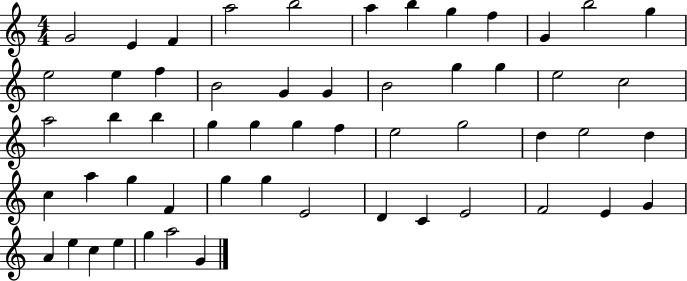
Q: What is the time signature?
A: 4/4